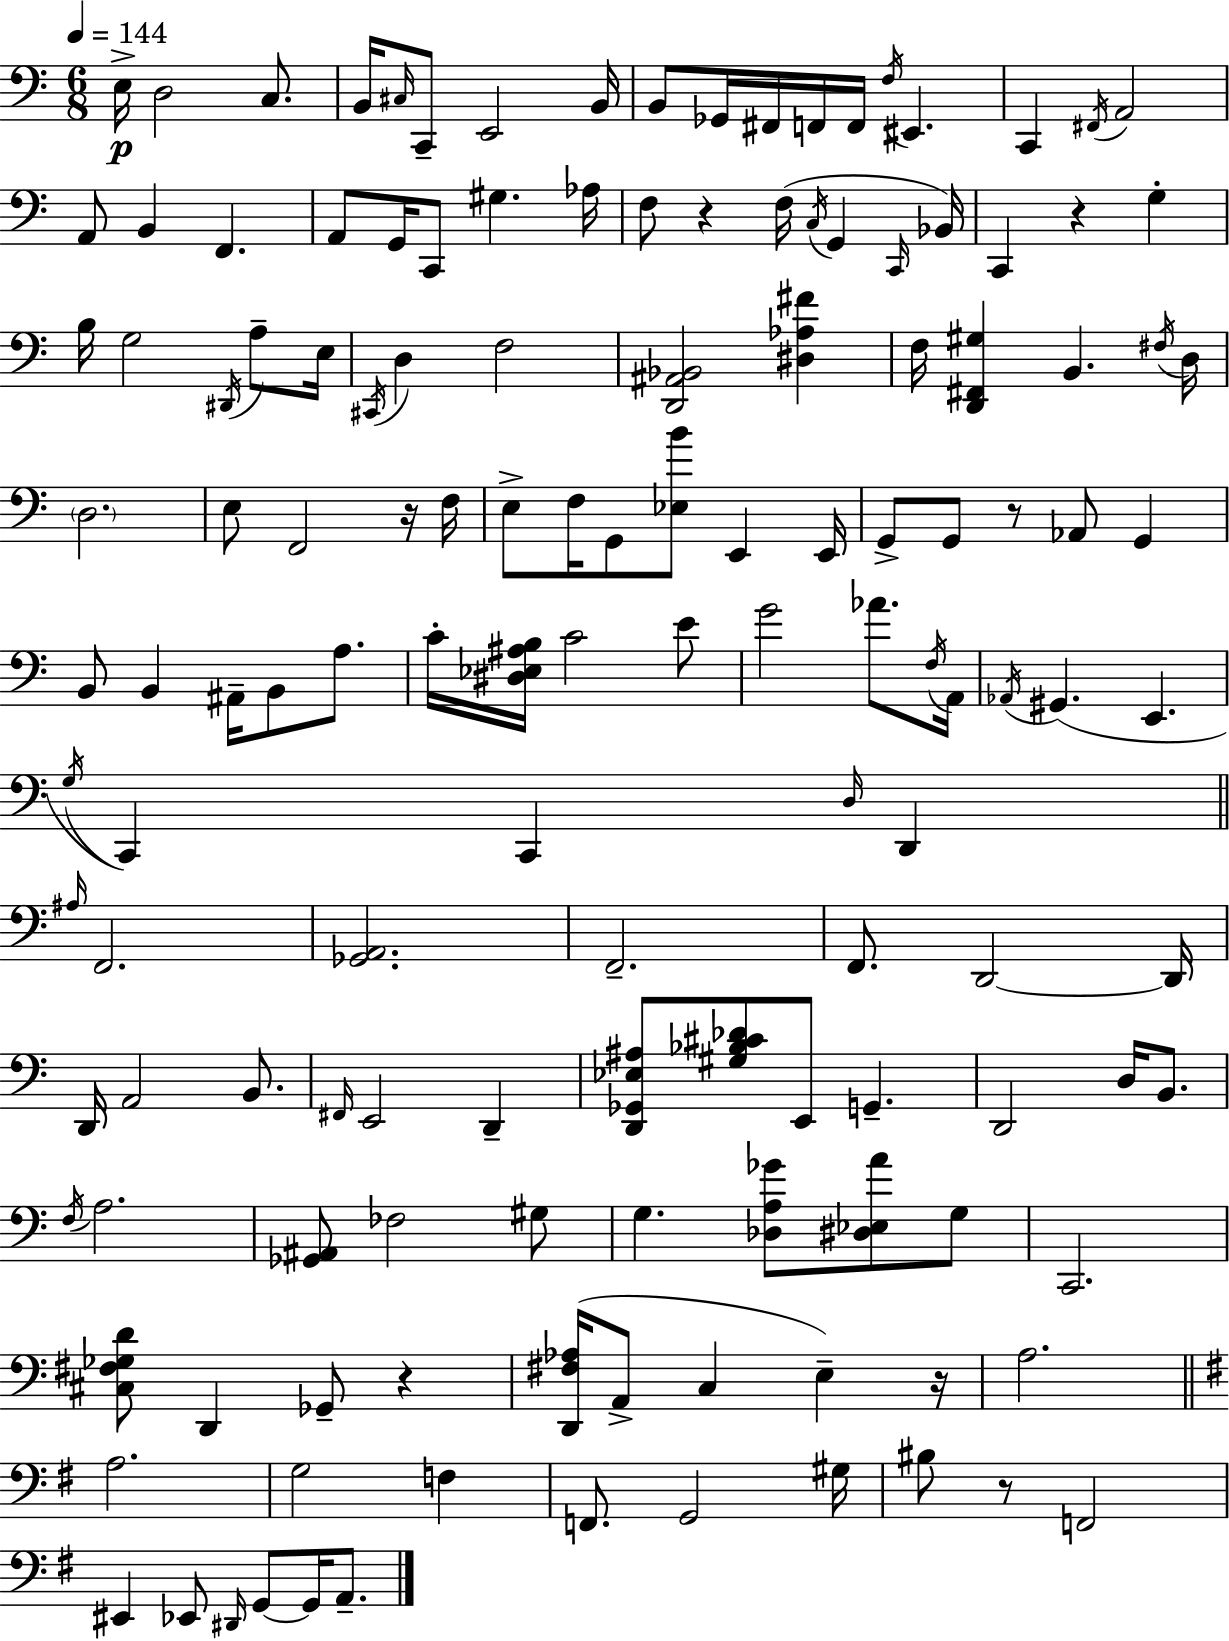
X:1
T:
M:6/8
L:1/8
Q:1/4=144
K:C clef=bass
!p!!accent!E,/2 D,4 C,3/2 | B,,/2 {^C,/2} !tenuto!=C,, E,,4 B,,/2 | B,, _G,,/2 ^F,,/2 =F,,/2 =F,,/2 {/=F,/2} ^E,,3 | C,,2 {/^F,,/2} A,,4 |
A,, B,,2 F,,3 | A,, G,,/2 C,, ^G,3 _A,/2 | F, z2 (F,/2 {/C,/2} G,,2 {C,,/2} _B,,/2) | C,,2 z2 .G,2 |
B,/2 G,4 {/^D,,/2} !tenuto!A, E,/2 | {/^C,,/2} D,2 F,4 | [D,,^A,,_B,,]4 [^D,_A,^F]2 | F,/2 [D,,^F,,^G,]2 B,,3 {/^F,/2} D,/2 |
D,6 | E, F,,4 z/2 F,/2 | !accent!E, F,/2 G,, [_E,B] =E,,2 =E,,/2 | !accent!G,, G,, z _A,, G,,2 |
B,, B,,2 !tenuto!^A,,/2 B,, =A,3/2 | .C/2 [^D,_E,^A,B,]/2 C4 =E | G4 _A3/2 {/F,/2} =A,,/2 | {/_A,,/2} (^G,,3 E,,3 |
{/G,/2} C,,2) C,,2 {D,/2} D,,2 ||
K:C clef=bass
{^A,/2} F,,6 | [_G,,A,,]6 | !tenuto!F,,6 | F,,3/2 D,,4- D,,/2 |
D,,/2 A,,4 B,,3/2 | {^F,,/2} E,,4 !tenuto!D,,2 | [D,,_G,,_E,^A,] [^G,_B,^C_D] =E,, !tenuto!=G,,3 | D,,4 D,/2 B,,3/2 |
{/F,/2} A,6 | [_G,,^A,,] _F,4 ^G, | G,3 [_D,A,_G] [^D,_E,A] =G, | C,,6 |
[^C,^F,_G,D] D,,2 !tenuto!_G,, z2 | ([D,,^F,_A,]/2 !accent!=A,, C,2 !tenuto!E,2) z/2 | A,6 ||
K:G clef=bass
A,6 | G,4 =F,2 | =F,,3/2 G,,4 ^G,/2 | ^B, z =F,,4 |
^E,,2 _E,, {^D,,/2} G,,- G,,/2 !tenuto!A,,3/2 |]